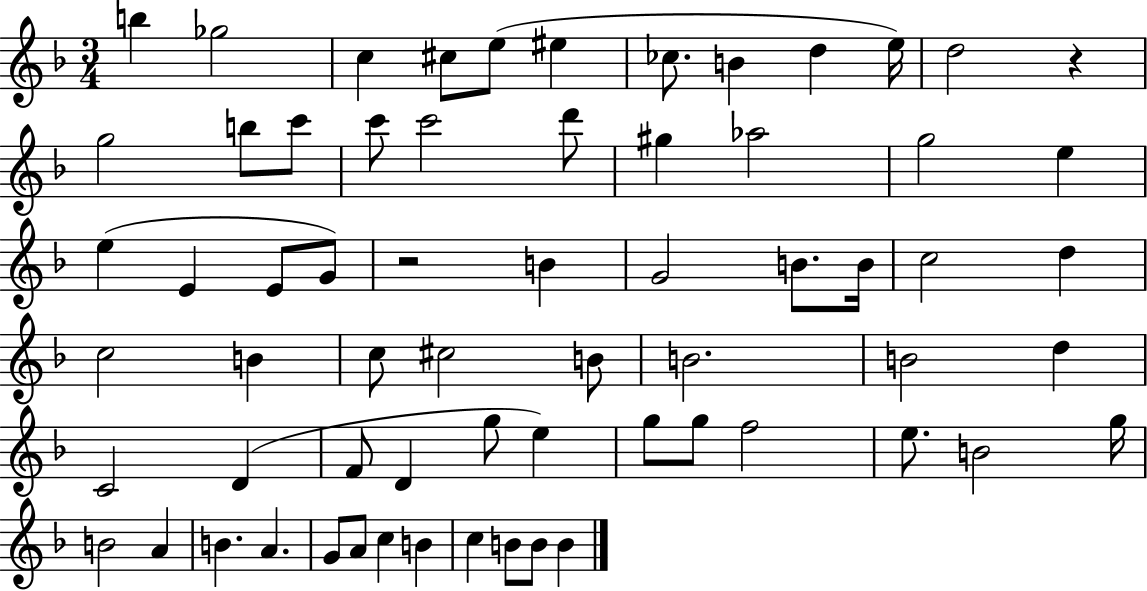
B5/q Gb5/h C5/q C#5/e E5/e E#5/q Cb5/e. B4/q D5/q E5/s D5/h R/q G5/h B5/e C6/e C6/e C6/h D6/e G#5/q Ab5/h G5/h E5/q E5/q E4/q E4/e G4/e R/h B4/q G4/h B4/e. B4/s C5/h D5/q C5/h B4/q C5/e C#5/h B4/e B4/h. B4/h D5/q C4/h D4/q F4/e D4/q G5/e E5/q G5/e G5/e F5/h E5/e. B4/h G5/s B4/h A4/q B4/q. A4/q. G4/e A4/e C5/q B4/q C5/q B4/e B4/e B4/q